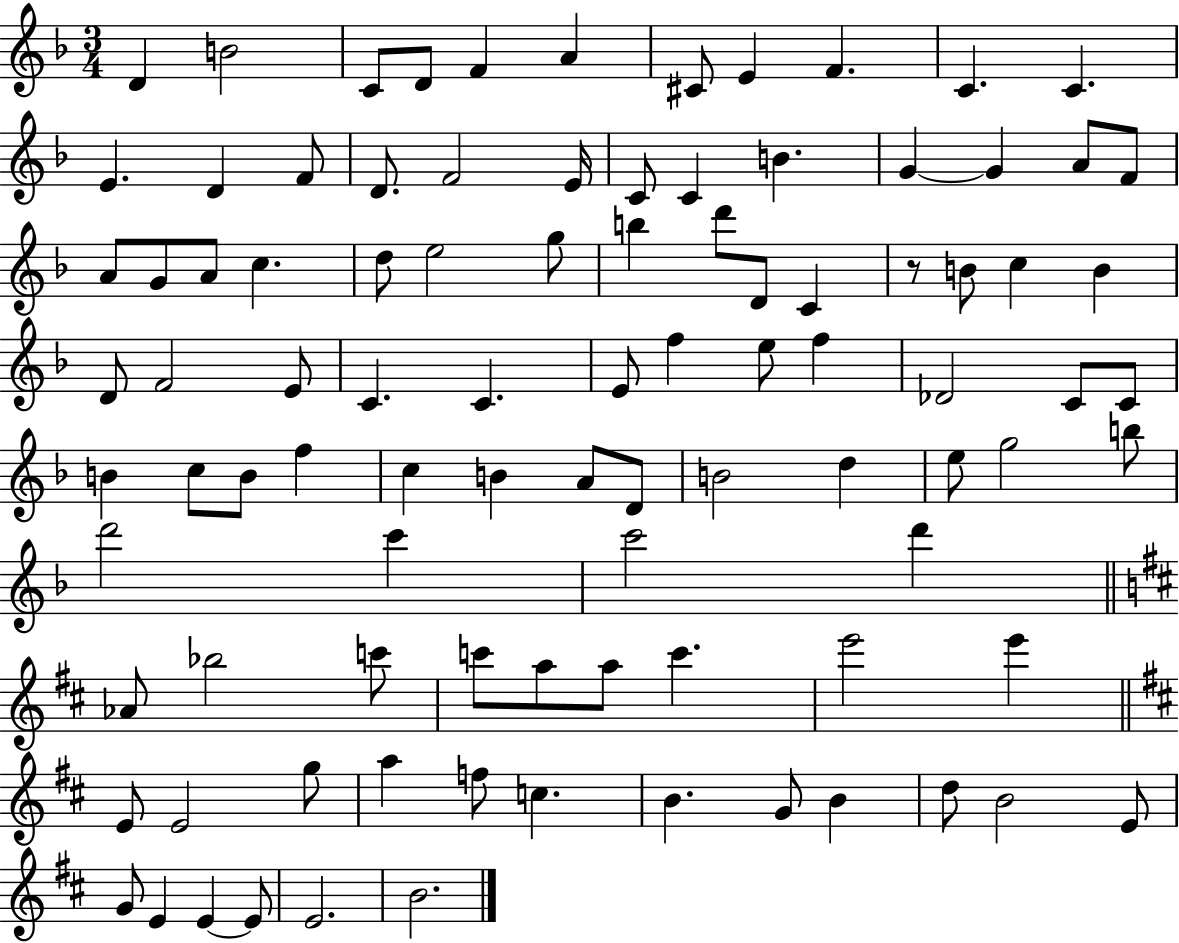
D4/q B4/h C4/e D4/e F4/q A4/q C#4/e E4/q F4/q. C4/q. C4/q. E4/q. D4/q F4/e D4/e. F4/h E4/s C4/e C4/q B4/q. G4/q G4/q A4/e F4/e A4/e G4/e A4/e C5/q. D5/e E5/h G5/e B5/q D6/e D4/e C4/q R/e B4/e C5/q B4/q D4/e F4/h E4/e C4/q. C4/q. E4/e F5/q E5/e F5/q Db4/h C4/e C4/e B4/q C5/e B4/e F5/q C5/q B4/q A4/e D4/e B4/h D5/q E5/e G5/h B5/e D6/h C6/q C6/h D6/q Ab4/e Bb5/h C6/e C6/e A5/e A5/e C6/q. E6/h E6/q E4/e E4/h G5/e A5/q F5/e C5/q. B4/q. G4/e B4/q D5/e B4/h E4/e G4/e E4/q E4/q E4/e E4/h. B4/h.